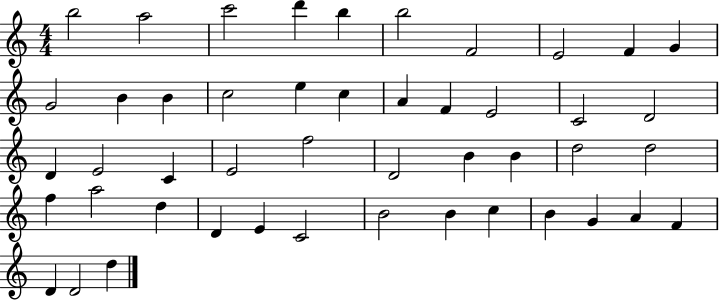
X:1
T:
M:4/4
L:1/8
K:C
b4 a4 | c'4 d'2 b2 | b4 F4 | E4 F2 G2 |
G4 B2 B2 | c4 e2 c2 | A2 F2 E4 | C4 D4 |
D2 E4 C2 | E4 f4 | D4 B2 B2 | d4 d4 |
f2 a4 d2 | D2 E2 C4 | B4 B2 c2 | B2 G2 A2 F2 |
D2 D4 d2 |]